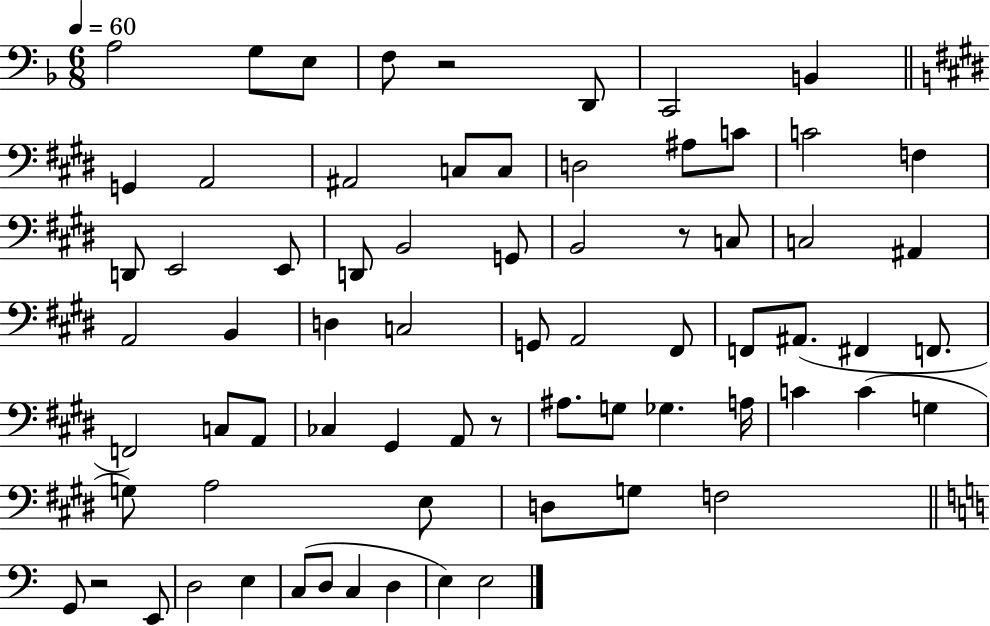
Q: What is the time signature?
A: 6/8